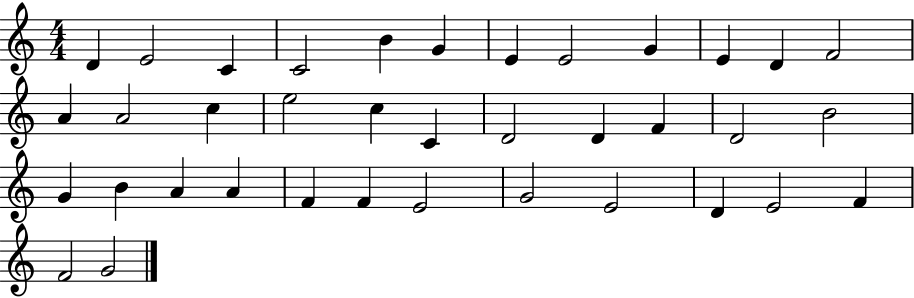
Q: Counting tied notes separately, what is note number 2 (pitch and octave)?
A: E4